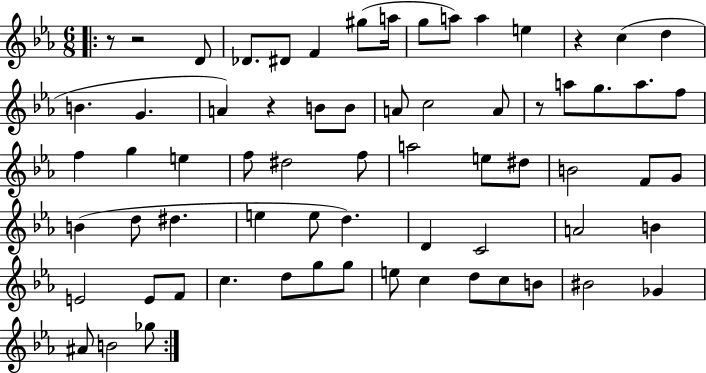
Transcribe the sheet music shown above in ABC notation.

X:1
T:
M:6/8
L:1/8
K:Eb
|: z z4 D | _D3/2 ^D F2 (^g =a/2 | g =a) =a2 =e2 | z2 (c2 d2 |
=B3 G3 | =A2) z2 =B =B | =A c4 =A | z =a g3/2 =a3/2 f |
f2 g2 =e2 | f ^d4 f | =a4 =e ^d | =B4 F G |
(=B2 d ^d3 | =e2 =e d3) | D2 C4 | =A4 =B2 |
=E4 =E F | c3 d g g | =e c2 d c =B | ^B4 _G2 |
^A =B4 _g :|